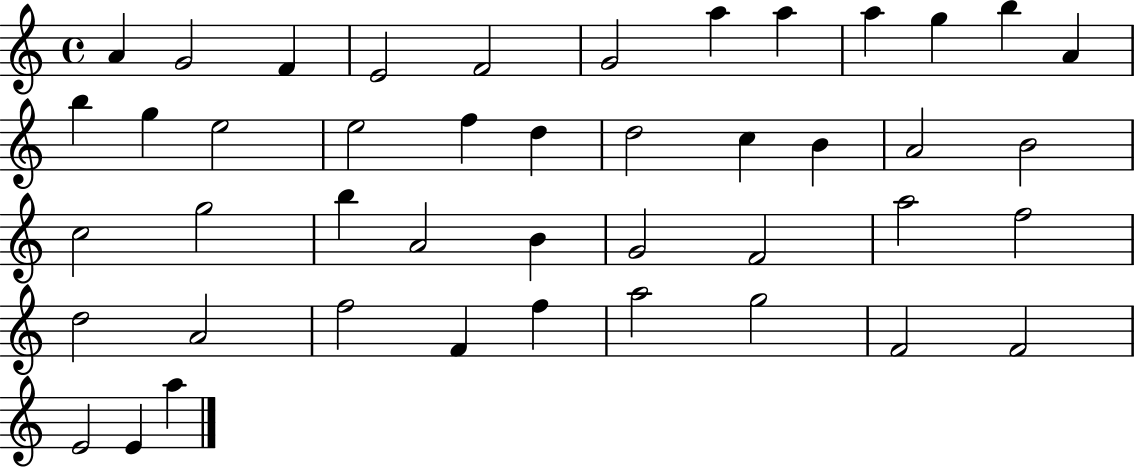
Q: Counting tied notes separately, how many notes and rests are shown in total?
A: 44